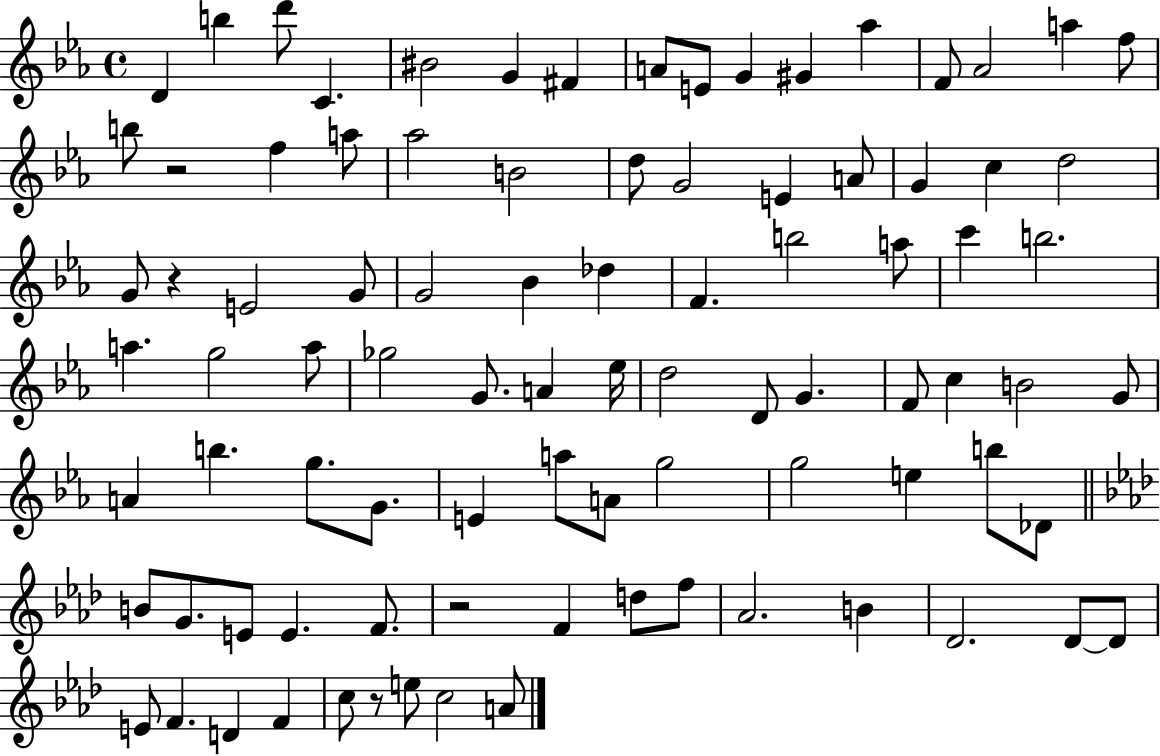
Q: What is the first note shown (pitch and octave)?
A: D4